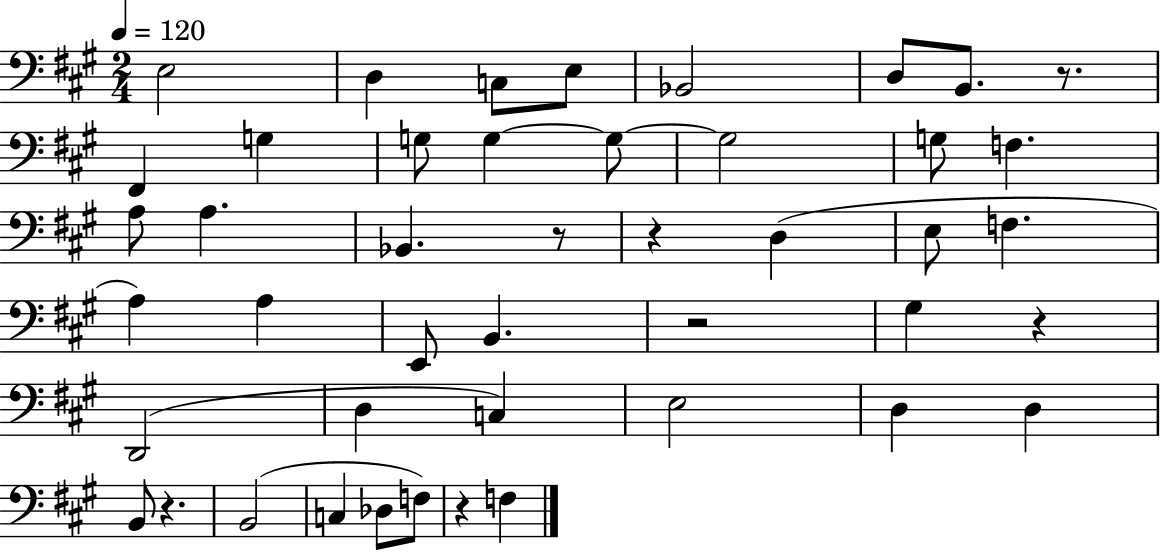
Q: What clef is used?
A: bass